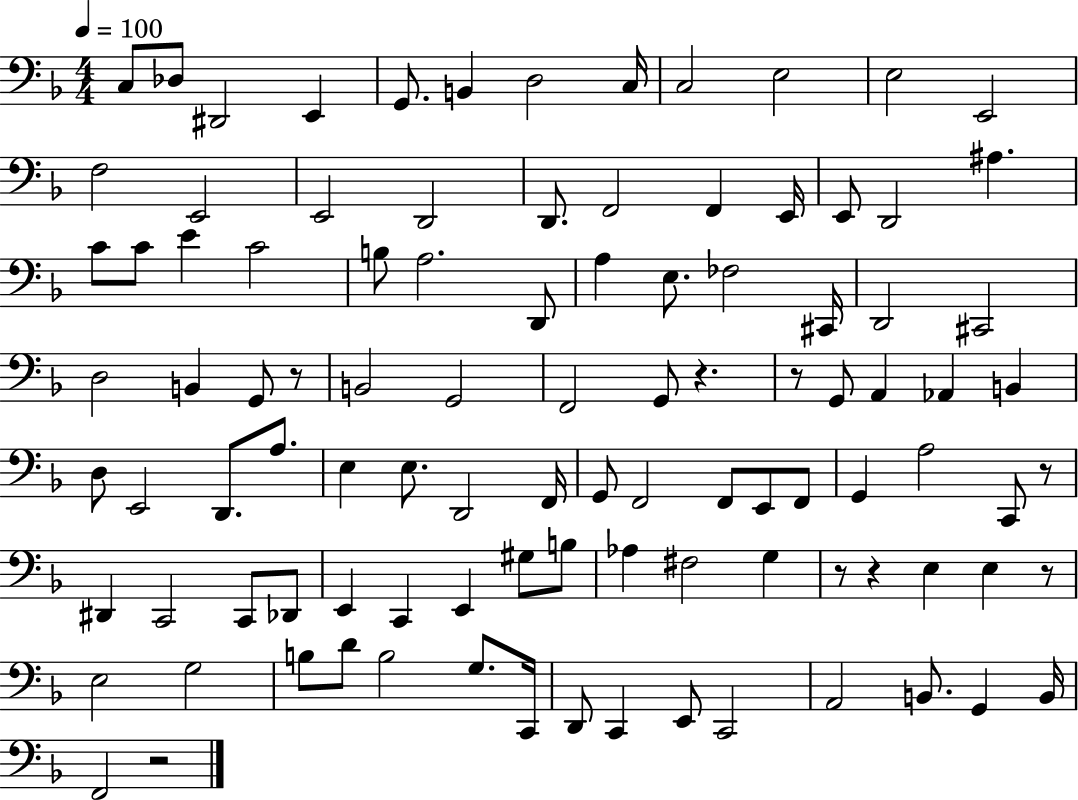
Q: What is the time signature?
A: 4/4